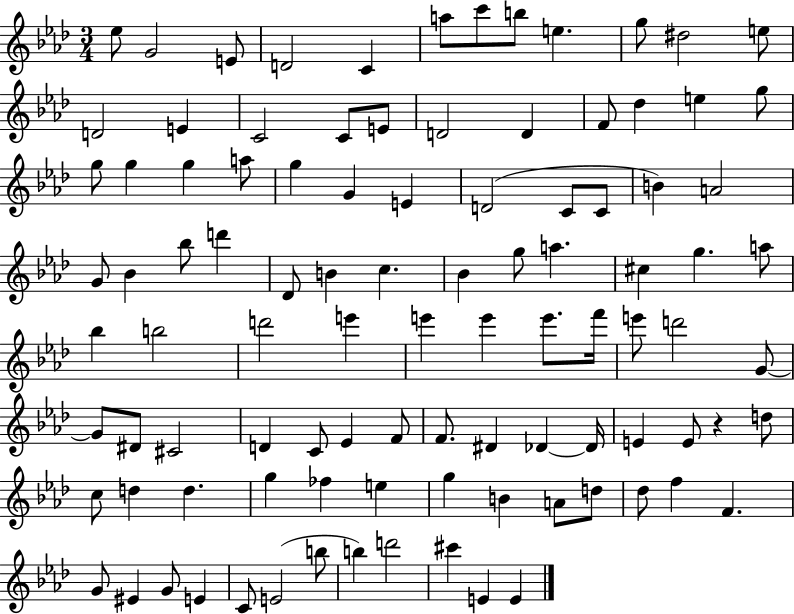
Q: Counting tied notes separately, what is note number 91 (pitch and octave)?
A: C4